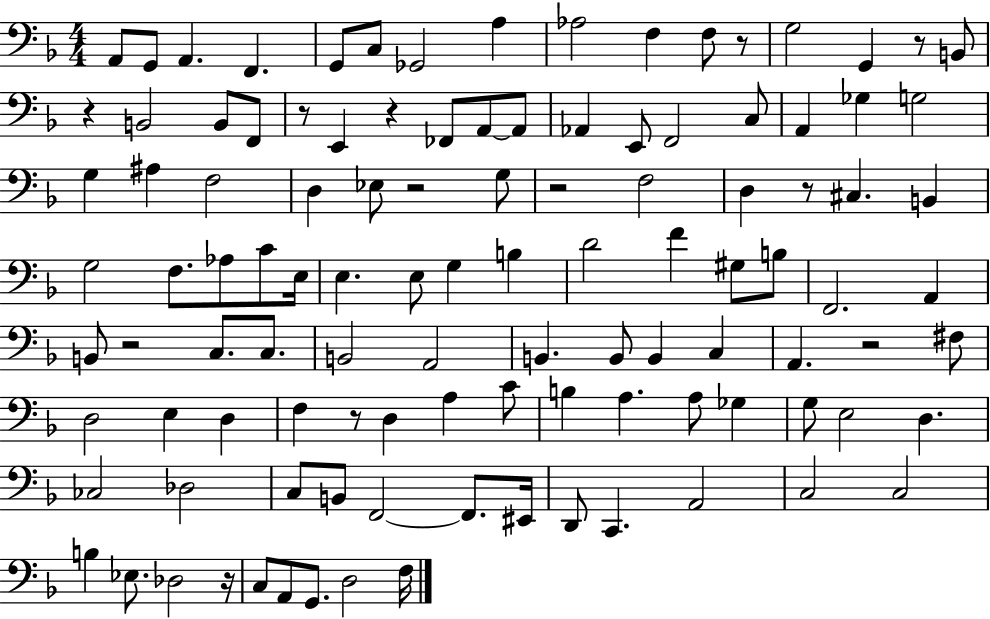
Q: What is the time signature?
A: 4/4